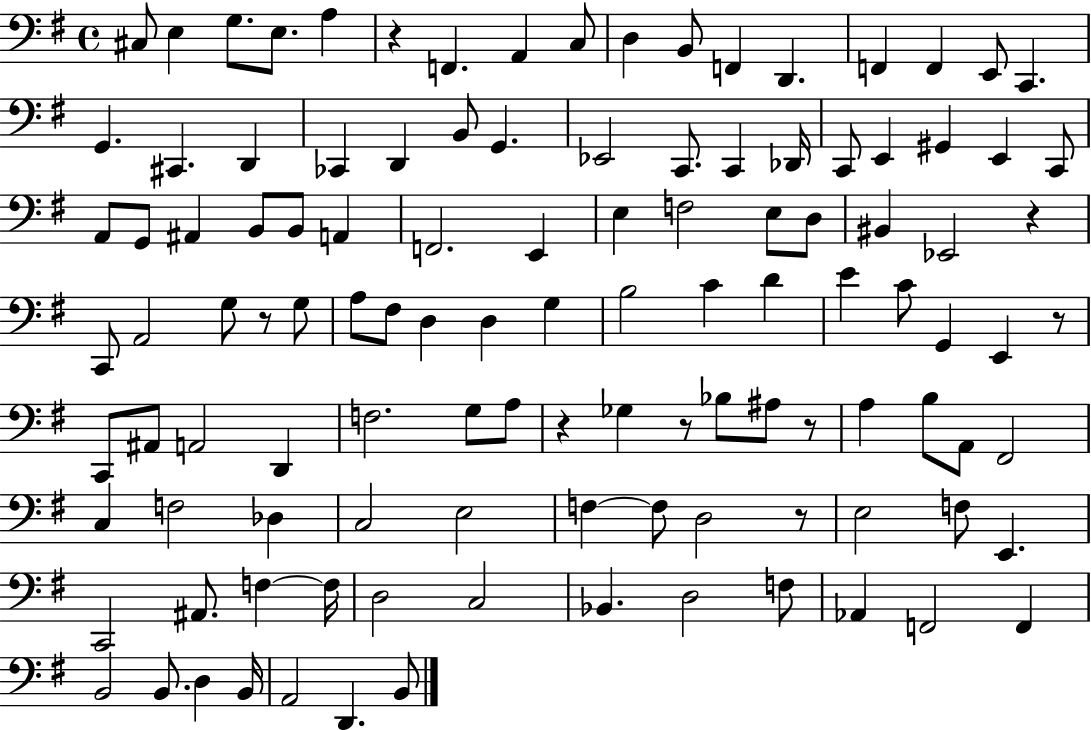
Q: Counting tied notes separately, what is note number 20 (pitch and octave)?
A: Cb2